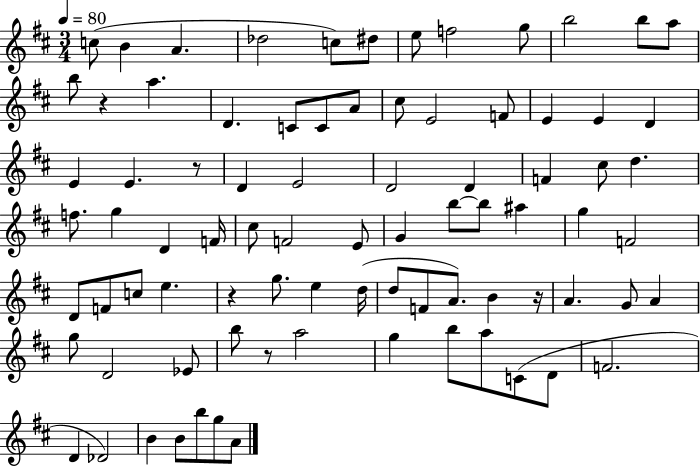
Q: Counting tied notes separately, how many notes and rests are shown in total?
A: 83